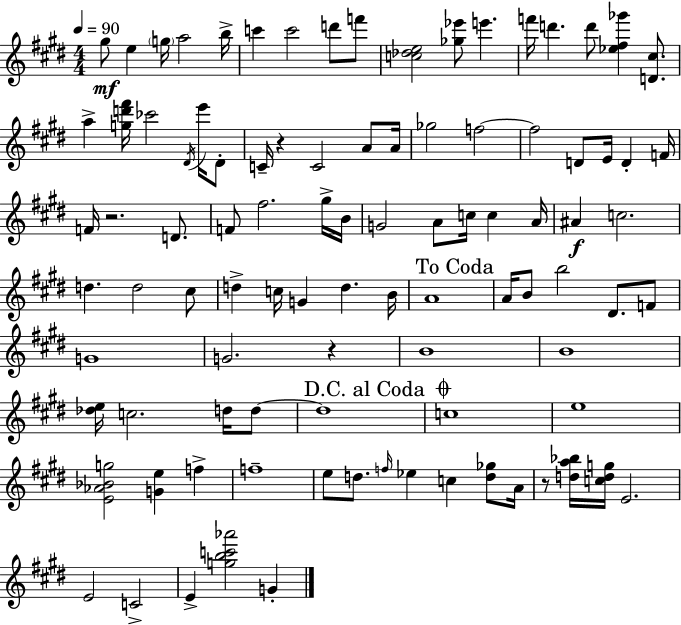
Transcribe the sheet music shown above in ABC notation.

X:1
T:
M:4/4
L:1/8
Q:1/4=90
K:E
!mf!g e2 =g/2 a4 !accent!b/2 | =c'2 =c'4 =d' =f' | [=c_de]4 [_g_e'] =e'3 | =f'/2 =d'3 =d' [_e^f_g']2 [=Dc]3/2 |
!accent!a2 [=g=d'f']/2 _c'4 {/^D/2} e'/2 .^D | !tenuto!=C/2 z2 =C4 A A/2 | _g4 =f4- | =f4 =D E/2 .=D2 =F/2 |
=F/2 z6 =D3/2 | =F ^f6 !accent!g/2 B/2 | =G4 A =c/2 =c2 A/2 | !f!^A2 =c6 |
=d3 =d4 c | !accent!=d2 =c/2 =G2 =d3 B/2 | A8 "^To Coda"| A/2 B b4 D3/2 =F |
=G8 | =G6 z2 | B8 | B8 |
[_de]/2 =c6 =d/2 =d- | =d8 "^D.C. al Coda"| !coda!=c8 | e8 |
[E_A_B=g]4 [=Ge]2 !accent!=f2 | !tenuto!=f8 | e =d3/2 {=f/2} _e2 =c2 [=d_g] A/2 | z [=da_b]/2 [=c=d=g]/2 E6 |
E4 !accent!=C4 | !accent!E2 [=gb=c'_a']4 .=G2 |]